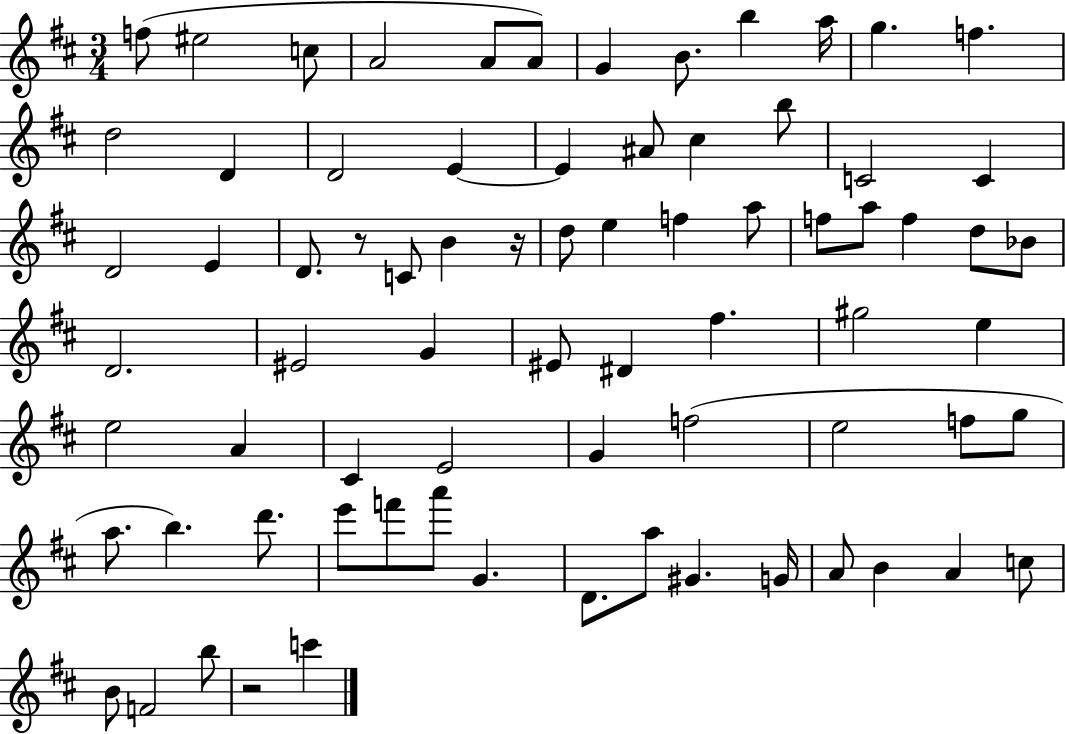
F5/e E#5/h C5/e A4/h A4/e A4/e G4/q B4/e. B5/q A5/s G5/q. F5/q. D5/h D4/q D4/h E4/q E4/q A#4/e C#5/q B5/e C4/h C4/q D4/h E4/q D4/e. R/e C4/e B4/q R/s D5/e E5/q F5/q A5/e F5/e A5/e F5/q D5/e Bb4/e D4/h. E#4/h G4/q E#4/e D#4/q F#5/q. G#5/h E5/q E5/h A4/q C#4/q E4/h G4/q F5/h E5/h F5/e G5/e A5/e. B5/q. D6/e. E6/e F6/e A6/e G4/q. D4/e. A5/e G#4/q. G4/s A4/e B4/q A4/q C5/e B4/e F4/h B5/e R/h C6/q